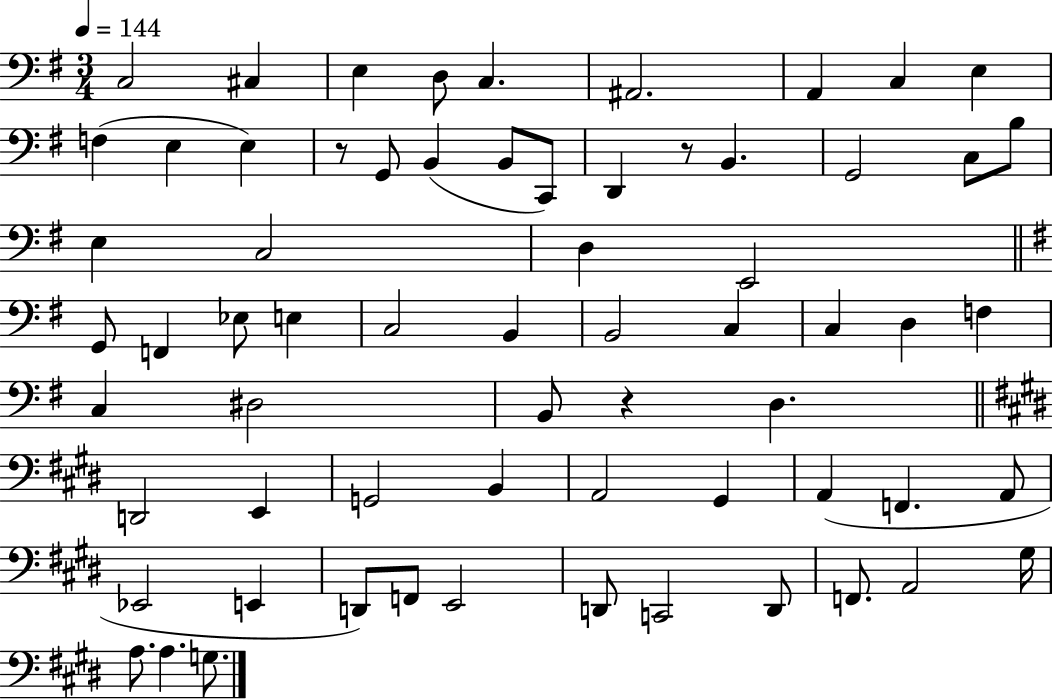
C3/h C#3/q E3/q D3/e C3/q. A#2/h. A2/q C3/q E3/q F3/q E3/q E3/q R/e G2/e B2/q B2/e C2/e D2/q R/e B2/q. G2/h C3/e B3/e E3/q C3/h D3/q E2/h G2/e F2/q Eb3/e E3/q C3/h B2/q B2/h C3/q C3/q D3/q F3/q C3/q D#3/h B2/e R/q D3/q. D2/h E2/q G2/h B2/q A2/h G#2/q A2/q F2/q. A2/e Eb2/h E2/q D2/e F2/e E2/h D2/e C2/h D2/e F2/e. A2/h G#3/s A3/e. A3/q. G3/e.